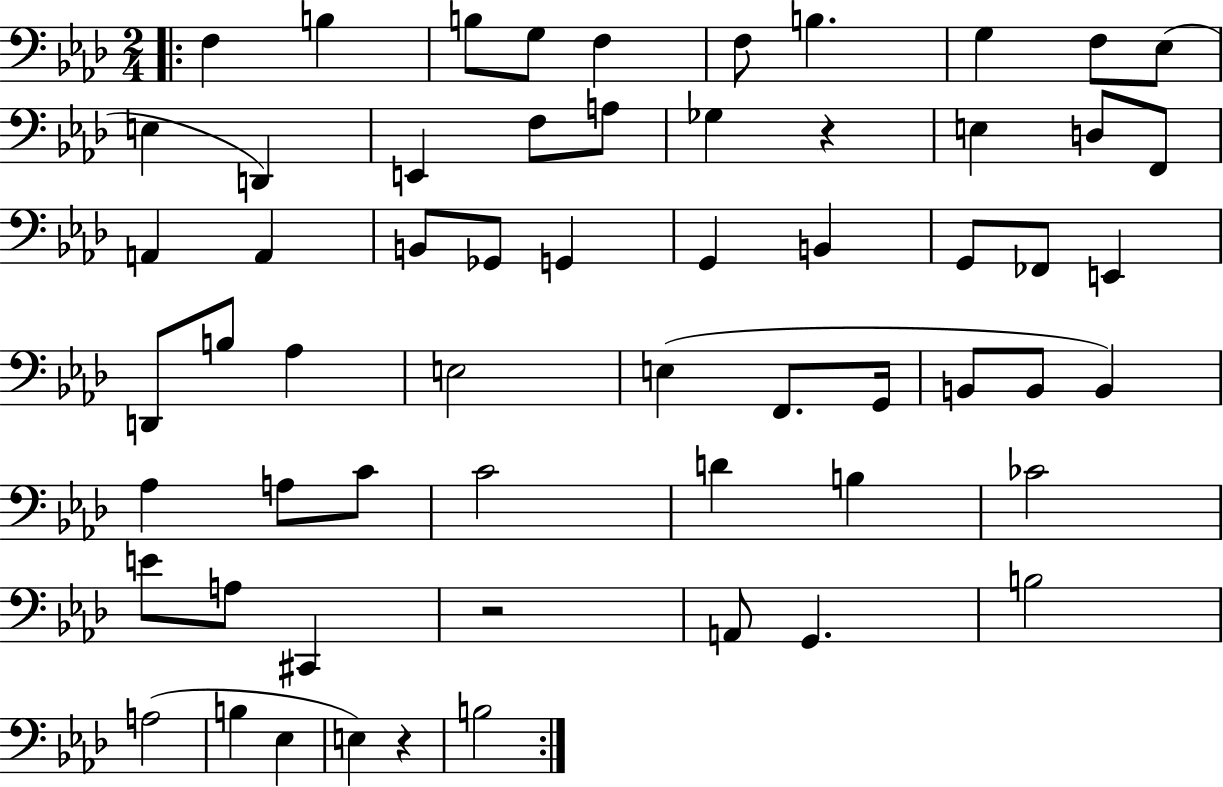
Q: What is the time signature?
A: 2/4